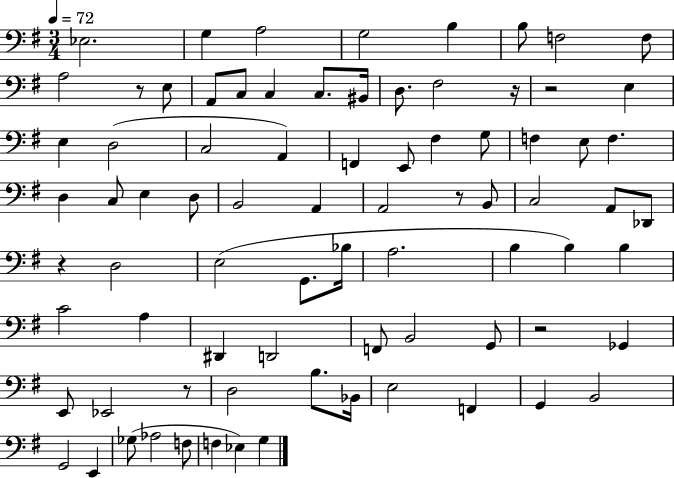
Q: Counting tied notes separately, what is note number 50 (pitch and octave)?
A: A3